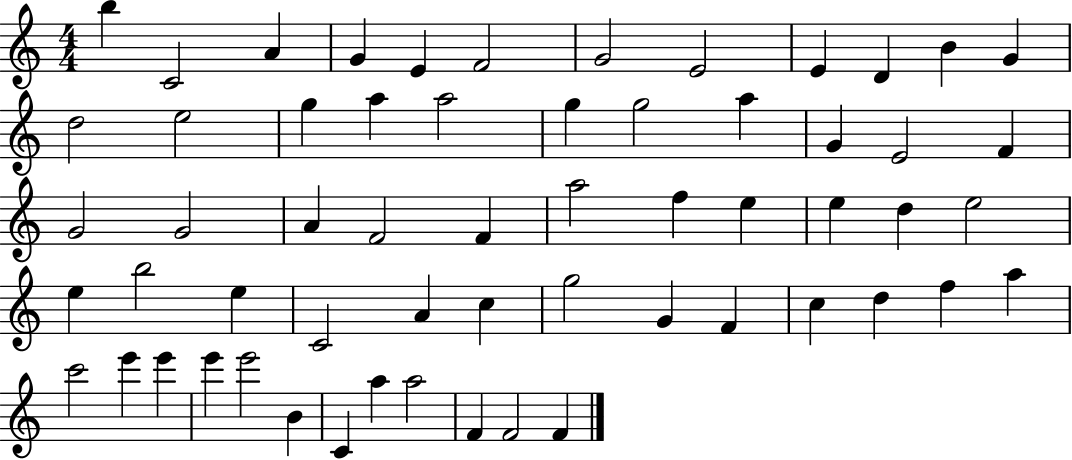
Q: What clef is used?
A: treble